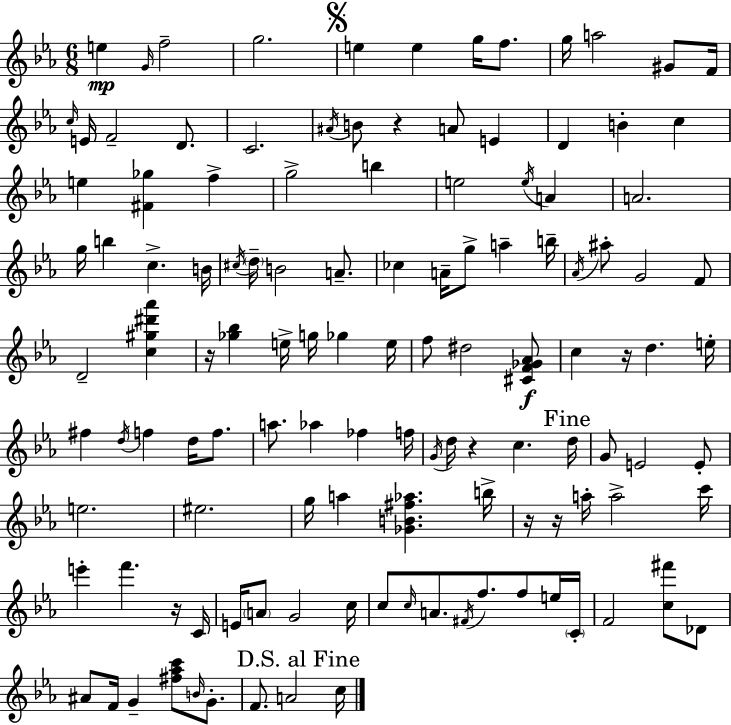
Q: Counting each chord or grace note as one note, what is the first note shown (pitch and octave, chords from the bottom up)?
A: E5